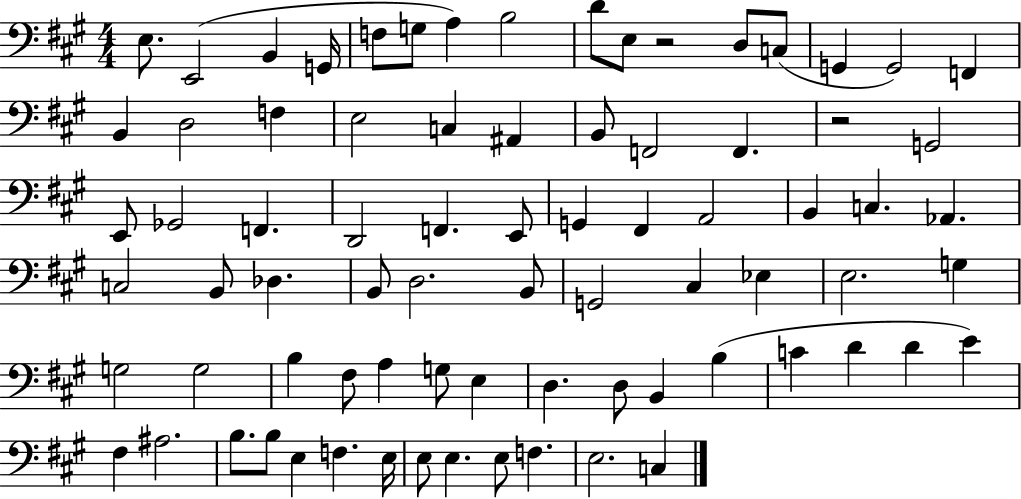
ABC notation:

X:1
T:
M:4/4
L:1/8
K:A clef=bass
E,3/2 (E,,4 B,,2 =G,,/2 | =F, =G, A,2) B,4 | D E, z4 D, (=C, | =G,,2 =G,,4) =F,,2 |
B,,2 D,4 =F,2 | E,4 =C,2 ^A,,2 | B,, =F,,4 =F,,3 | z4 =G,,4 |
E,, _G,,4 =F,,3 | D,,4 =F,,3 E,, | =G,,2 F,,2 A,,4 | B,,2 =C,3 _A,,3 |
=C,4 B,, _D,3 | B,, D,6 B,, | =G,,4 C,2 _E,2 | E,6 =G,2 |
=G,4 =G,4 | B,2 F, A,2 =G, E,2 | D,3 D, B,,2 (B,2 | =C2 D2 D2 E2) |
F,2 ^A,6 | B,3/2 B, E,2 =F,3 E,/2 | E, E,3 E, =F,3 | E,6 =C,2 |]